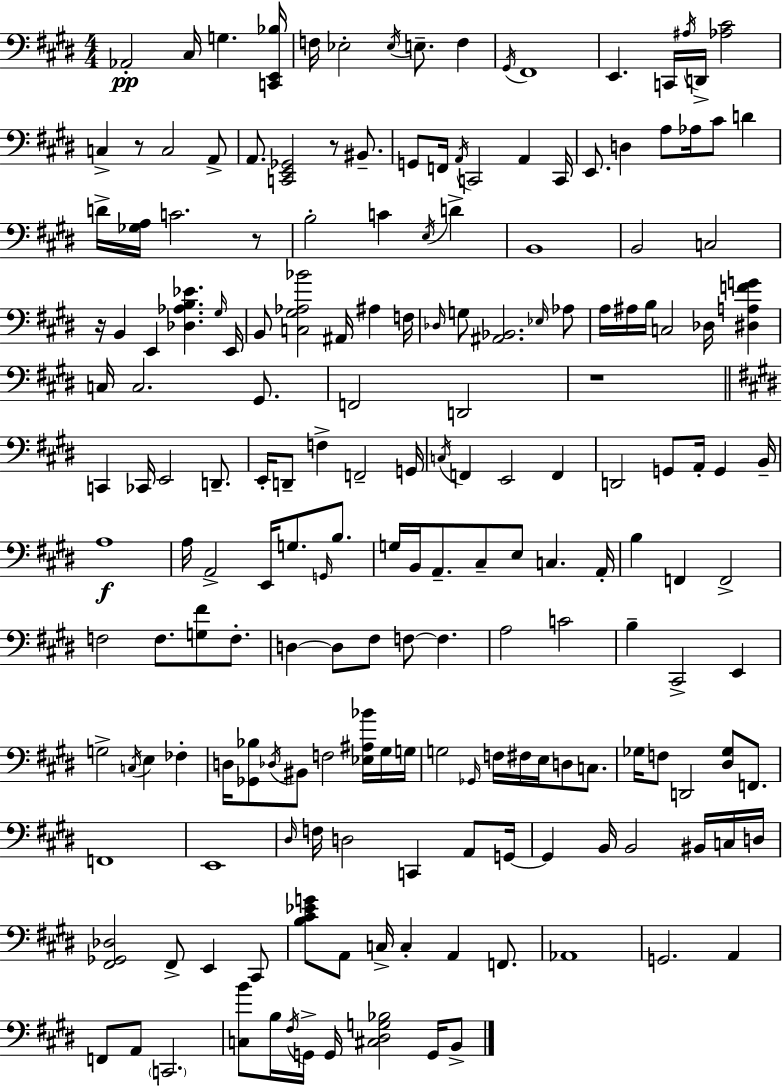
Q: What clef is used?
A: bass